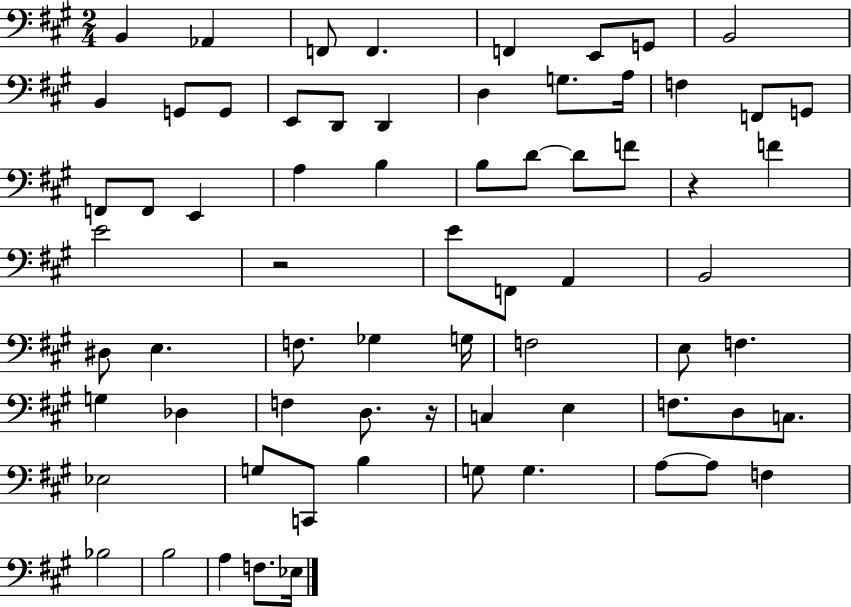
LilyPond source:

{
  \clef bass
  \numericTimeSignature
  \time 2/4
  \key a \major
  b,4 aes,4 | f,8 f,4. | f,4 e,8 g,8 | b,2 | \break b,4 g,8 g,8 | e,8 d,8 d,4 | d4 g8. a16 | f4 f,8 g,8 | \break f,8 f,8 e,4 | a4 b4 | b8 d'8~ d'8 f'8 | r4 f'4 | \break e'2 | r2 | e'8 f,8 a,4 | b,2 | \break dis8 e4. | f8. ges4 g16 | f2 | e8 f4. | \break g4 des4 | f4 d8. r16 | c4 e4 | f8. d8 c8. | \break ees2 | g8 c,8 b4 | g8 g4. | a8~ a8 f4 | \break bes2 | b2 | a4 f8. ees16 | \bar "|."
}